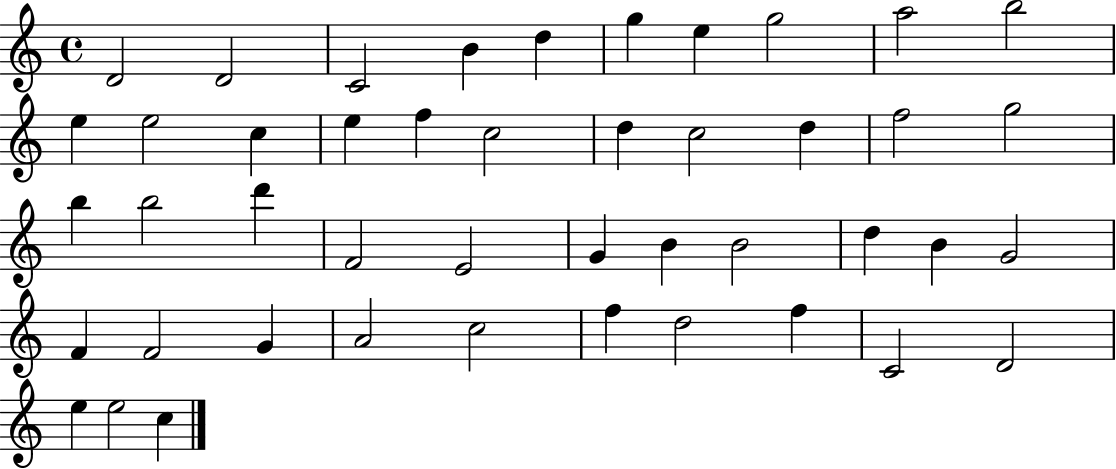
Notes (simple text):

D4/h D4/h C4/h B4/q D5/q G5/q E5/q G5/h A5/h B5/h E5/q E5/h C5/q E5/q F5/q C5/h D5/q C5/h D5/q F5/h G5/h B5/q B5/h D6/q F4/h E4/h G4/q B4/q B4/h D5/q B4/q G4/h F4/q F4/h G4/q A4/h C5/h F5/q D5/h F5/q C4/h D4/h E5/q E5/h C5/q